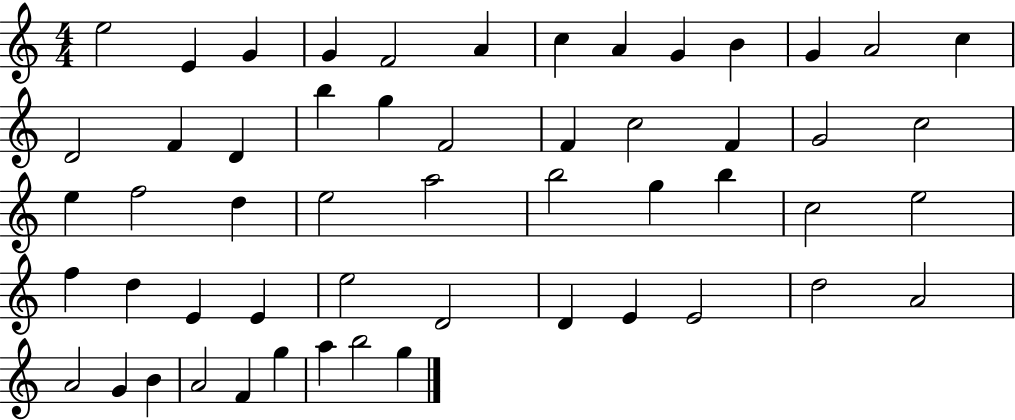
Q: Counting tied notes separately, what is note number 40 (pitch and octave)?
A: D4